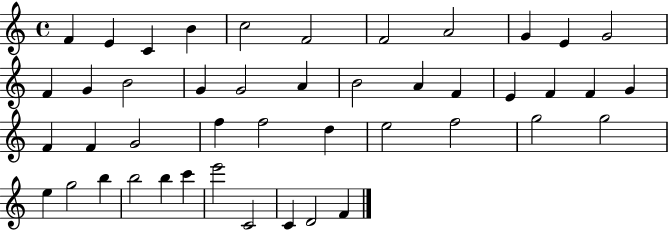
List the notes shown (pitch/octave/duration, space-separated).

F4/q E4/q C4/q B4/q C5/h F4/h F4/h A4/h G4/q E4/q G4/h F4/q G4/q B4/h G4/q G4/h A4/q B4/h A4/q F4/q E4/q F4/q F4/q G4/q F4/q F4/q G4/h F5/q F5/h D5/q E5/h F5/h G5/h G5/h E5/q G5/h B5/q B5/h B5/q C6/q E6/h C4/h C4/q D4/h F4/q